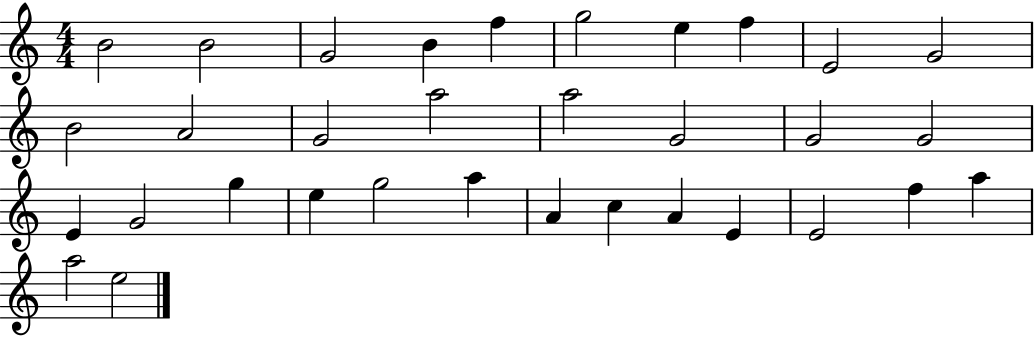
{
  \clef treble
  \numericTimeSignature
  \time 4/4
  \key c \major
  b'2 b'2 | g'2 b'4 f''4 | g''2 e''4 f''4 | e'2 g'2 | \break b'2 a'2 | g'2 a''2 | a''2 g'2 | g'2 g'2 | \break e'4 g'2 g''4 | e''4 g''2 a''4 | a'4 c''4 a'4 e'4 | e'2 f''4 a''4 | \break a''2 e''2 | \bar "|."
}